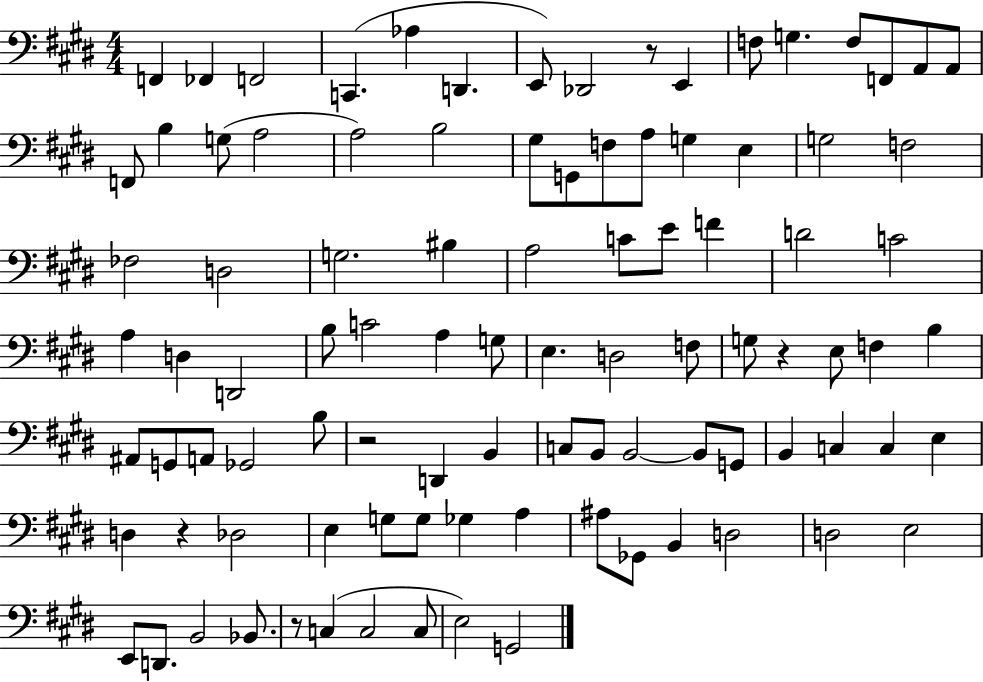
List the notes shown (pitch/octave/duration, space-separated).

F2/q Fb2/q F2/h C2/q. Ab3/q D2/q. E2/e Db2/h R/e E2/q F3/e G3/q. F3/e F2/e A2/e A2/e F2/e B3/q G3/e A3/h A3/h B3/h G#3/e G2/e F3/e A3/e G3/q E3/q G3/h F3/h Fb3/h D3/h G3/h. B#3/q A3/h C4/e E4/e F4/q D4/h C4/h A3/q D3/q D2/h B3/e C4/h A3/q G3/e E3/q. D3/h F3/e G3/e R/q E3/e F3/q B3/q A#2/e G2/e A2/e Gb2/h B3/e R/h D2/q B2/q C3/e B2/e B2/h B2/e G2/e B2/q C3/q C3/q E3/q D3/q R/q Db3/h E3/q G3/e G3/e Gb3/q A3/q A#3/e Gb2/e B2/q D3/h D3/h E3/h E2/e D2/e. B2/h Bb2/e. R/e C3/q C3/h C3/e E3/h G2/h